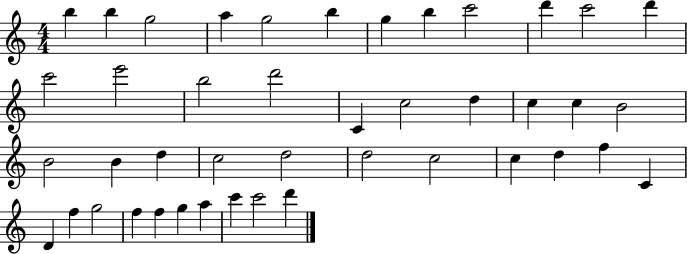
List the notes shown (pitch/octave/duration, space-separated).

B5/q B5/q G5/h A5/q G5/h B5/q G5/q B5/q C6/h D6/q C6/h D6/q C6/h E6/h B5/h D6/h C4/q C5/h D5/q C5/q C5/q B4/h B4/h B4/q D5/q C5/h D5/h D5/h C5/h C5/q D5/q F5/q C4/q D4/q F5/q G5/h F5/q F5/q G5/q A5/q C6/q C6/h D6/q